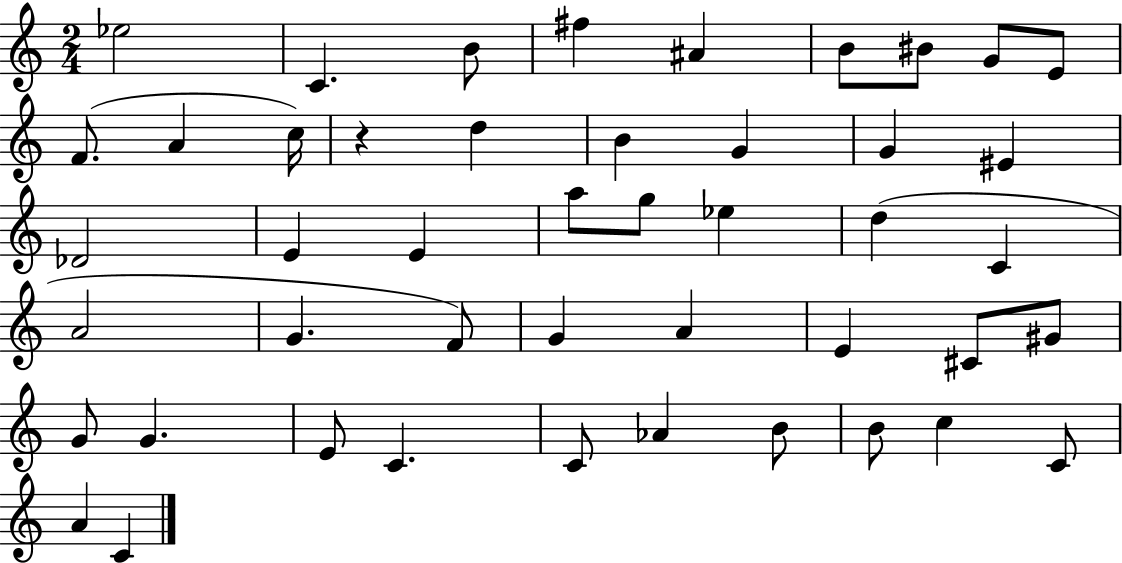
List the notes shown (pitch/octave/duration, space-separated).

Eb5/h C4/q. B4/e F#5/q A#4/q B4/e B#4/e G4/e E4/e F4/e. A4/q C5/s R/q D5/q B4/q G4/q G4/q E#4/q Db4/h E4/q E4/q A5/e G5/e Eb5/q D5/q C4/q A4/h G4/q. F4/e G4/q A4/q E4/q C#4/e G#4/e G4/e G4/q. E4/e C4/q. C4/e Ab4/q B4/e B4/e C5/q C4/e A4/q C4/q